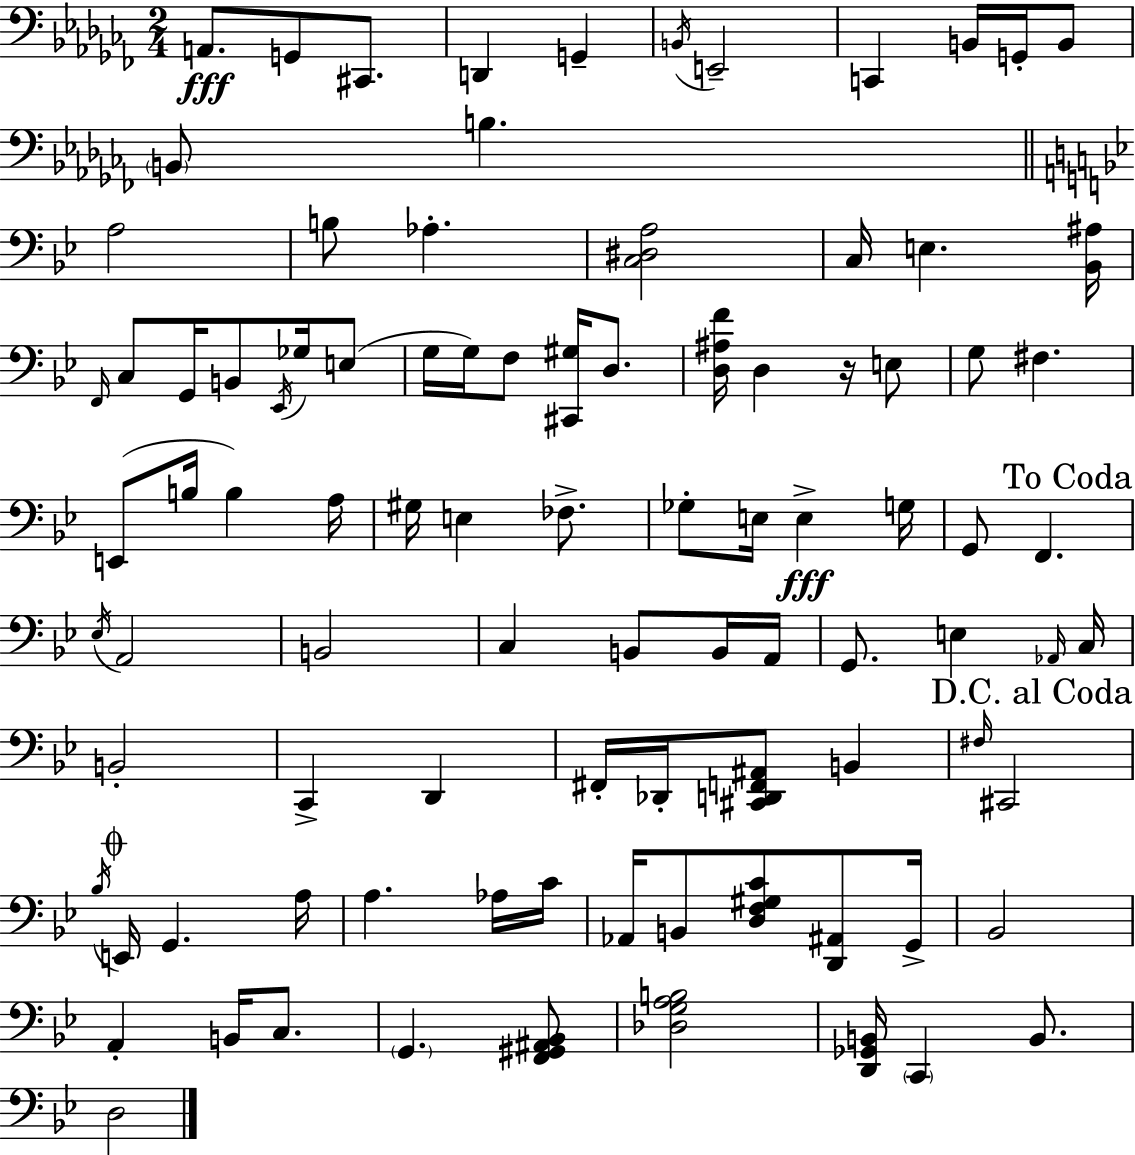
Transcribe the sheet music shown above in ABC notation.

X:1
T:
M:2/4
L:1/8
K:Abm clef=bass
!fff!=A,,3/2 =G,, ^C,,3/2 | =D,,2 !tenuto!=G,,2 | {/=B,,/2} !tenuto!=E,,4 | =C,,2 =B,,/2 .=G,,/2 =B,, |
=B,, =B,3 ||
K:Gm clef=bass
A,4 | =B, ._A,3 | [C,^D,A,]4 | C,/2 =E,3 [B,,^A,]/2 |
{F,,/2} C, G,,/2 =B,, {/E,,/2} _G,/2 (=E, | G,/2 G,/2) F, [^C,,^G,]/2 D,3/2 | [D,^A,F]/2 D,2 z/2 =E, | G, ^F,3 |
(=E,, =B,/2 =B,2) A,/2 | ^G,/2 =E,2 !accent!_F,3/2 | ._G, =E,/2 !fff!!accent!=E,2 =G,/2 | G,, F,,3 "^To Coda"|
{/E,/2} A,,4 | =B,,4 | C,2 =B,, =B,,/2 A,,/2 | G,,3/2 =E,2 {_A,,/2} C,/2 |
.=B,,4 | !accent!C,,2 D,,2 | .^F,,/2 ._D,,/2 [^C,,=D,,=F,,^A,,] =B,,2 | {^F,/2} ^C,,4 "^D.C. al Coda"|
{/B,/2} !coda!=E,,/2 G,,3 A,/2 | A,3 _A,/2 C/2 | _A,,/2 =B,, [D,F,^G,C] [D,,^A,,] !accent!=G,,/2 | B,,4 |
.A,,2 =B,,/2 C,3/2 | G,,3 [F,,^G,,^A,,B,,] | [_D,G,A,=B,]4 | [D,,_G,,=B,,]/2 C,,2 =B,,3/2 |
D,4 |]